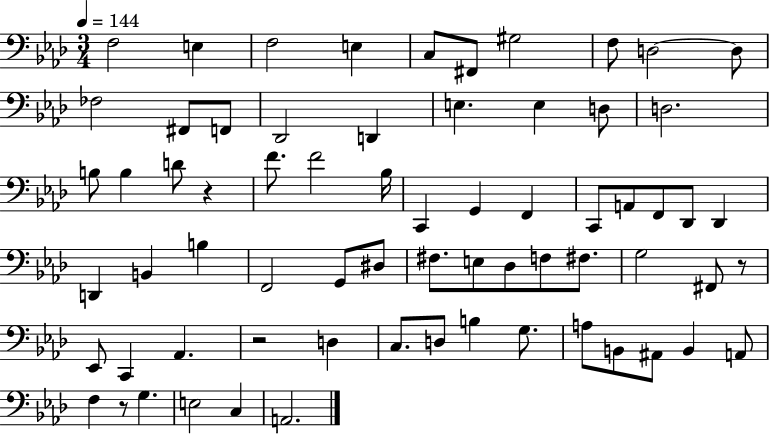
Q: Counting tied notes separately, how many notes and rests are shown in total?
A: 68